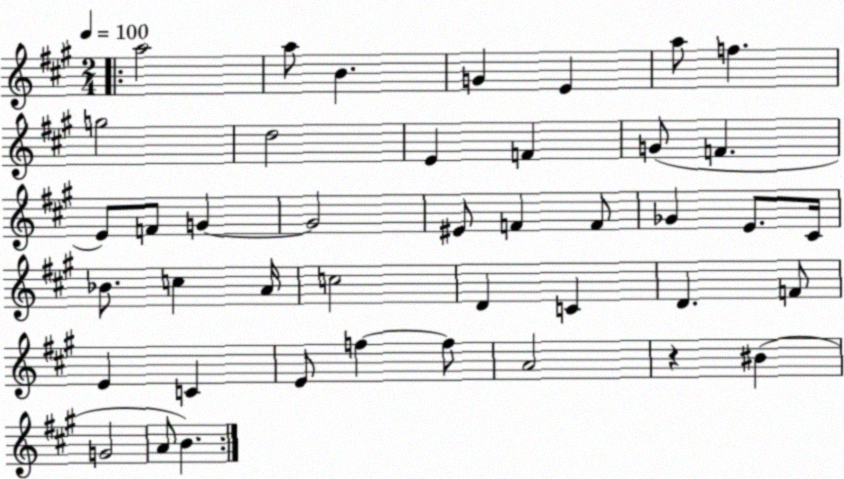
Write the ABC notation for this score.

X:1
T:
M:2/4
L:1/8
Q:1/4=100
K:A
|: a4 | a B3 | =G2 E2 | a =f3 |
=g4 | d4 | E2 =F2 | (=G =F3 |
E) =F =G2- | =G4 | ^E =F2 =F | _G2 E3/2 C/2 |
_B3/2 =c2 A/2 | =c4 | D2 =C2 | D3 =F |
E2 =C2 | E =f2- =f | A4 | z2 (^B2 |
=G4 | A B3) :|